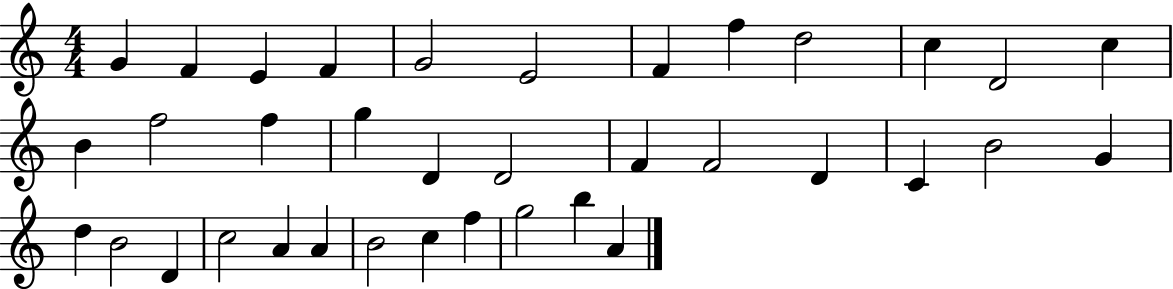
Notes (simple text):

G4/q F4/q E4/q F4/q G4/h E4/h F4/q F5/q D5/h C5/q D4/h C5/q B4/q F5/h F5/q G5/q D4/q D4/h F4/q F4/h D4/q C4/q B4/h G4/q D5/q B4/h D4/q C5/h A4/q A4/q B4/h C5/q F5/q G5/h B5/q A4/q